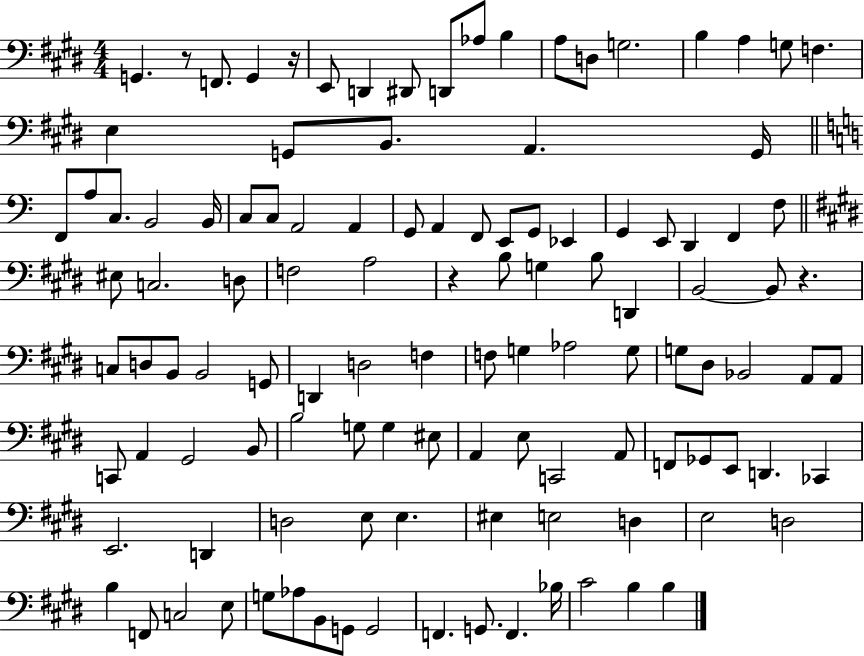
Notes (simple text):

G2/q. R/e F2/e. G2/q R/s E2/e D2/q D#2/e D2/e Ab3/e B3/q A3/e D3/e G3/h. B3/q A3/q G3/e F3/q. E3/q G2/e B2/e. A2/q. G2/s F2/e A3/e C3/e. B2/h B2/s C3/e C3/e A2/h A2/q G2/e A2/q F2/e E2/e G2/e Eb2/q G2/q E2/e D2/q F2/q F3/e E#3/e C3/h. D3/e F3/h A3/h R/q B3/e G3/q B3/e D2/q B2/h B2/e R/q. C3/e D3/e B2/e B2/h G2/e D2/q D3/h F3/q F3/e G3/q Ab3/h G3/e G3/e D#3/e Bb2/h A2/e A2/e C2/e A2/q G#2/h B2/e B3/h G3/e G3/q E#3/e A2/q E3/e C2/h A2/e F2/e Gb2/e E2/e D2/q. Cb2/q E2/h. D2/q D3/h E3/e E3/q. E#3/q E3/h D3/q E3/h D3/h B3/q F2/e C3/h E3/e G3/e Ab3/e B2/e G2/e G2/h F2/q. G2/e. F2/q. Bb3/s C#4/h B3/q B3/q